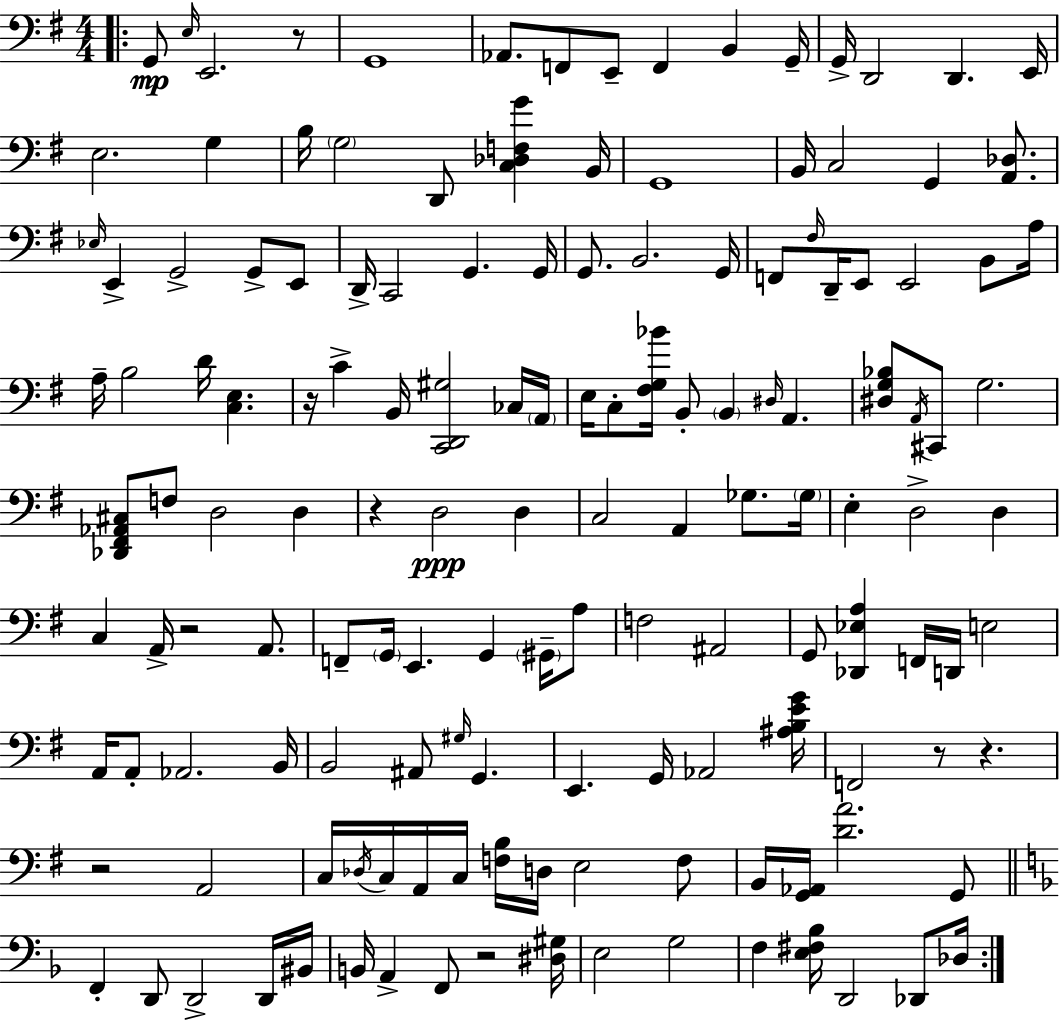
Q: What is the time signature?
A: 4/4